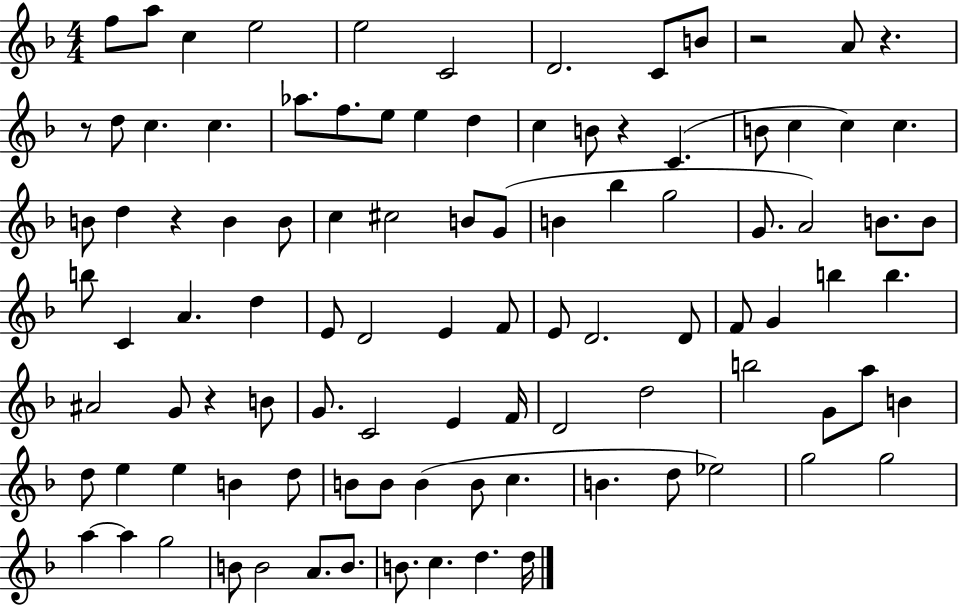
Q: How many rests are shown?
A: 6